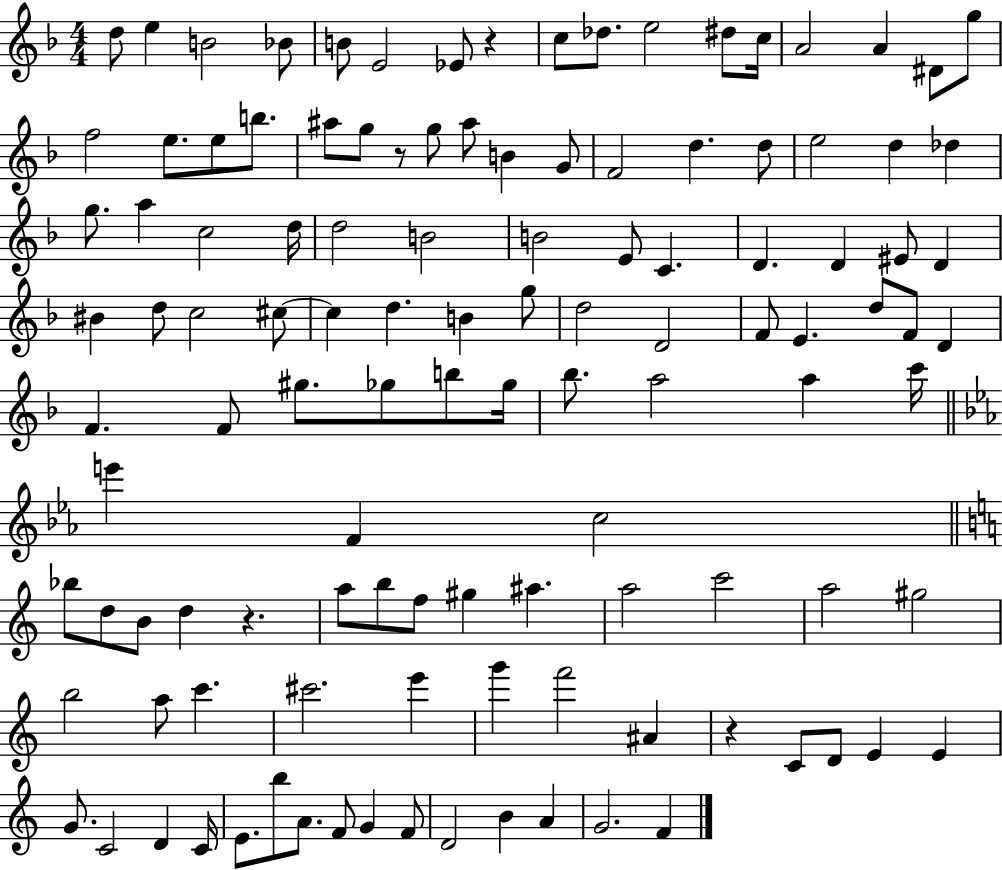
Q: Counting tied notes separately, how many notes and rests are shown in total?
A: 117